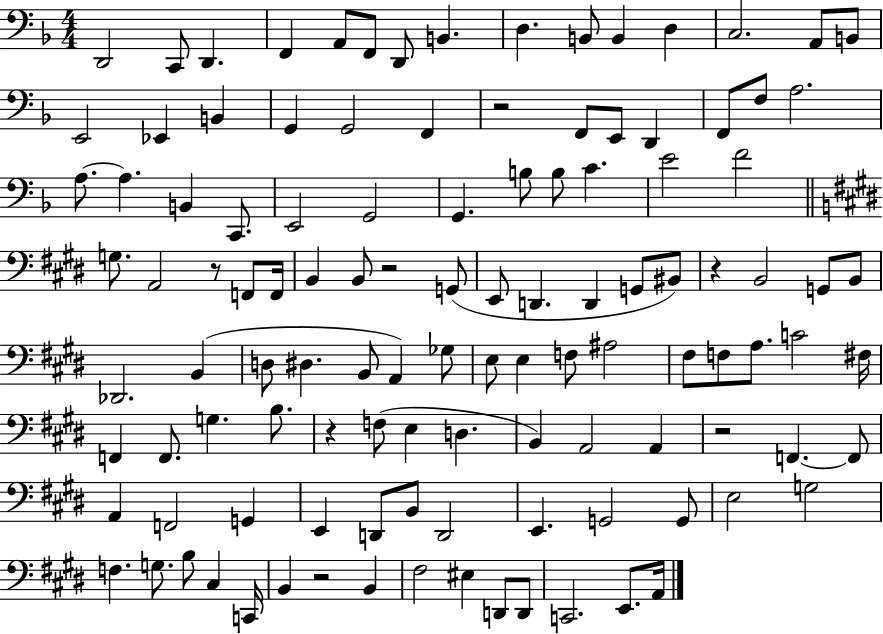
X:1
T:
M:4/4
L:1/8
K:F clef=bass
D,,4 C,, D,,3 | F,,2 A,, F,, D,, =B,,3 | D,3 =B,, =B,,2 D,2 | C,6 A,, =B,, |
E,,4 _E,,2 =B,,2 | G,,2 G,,4 F,,2 | z4 F,, E,, D,,2 | F,, F, A,6 |
A,3/2- A,3 =B,,2 C,,3/2 | E,,4 G,,4 | G,,3 =B, =B, C3 | E4 F4 ||
K:E clef=bass
=G,3/2 A,,4 z =F,, =F,,/2 | B,,2 B,, z4 (=G,, | E,, =D,,3 =D,,2 =G,, ^B,,) | z2 B,,4 =G,, B,, |
_D,,6 (B,,2 | =D, ^D,3 B,, A,,2) _G, | E, E,2 =F, ^A,4 | F, =F, A,3/2 =C4 ^F,/2 |
=F,,2 =F,,3/2 =G,3 B,3/2 | z2 (=F, E,2 =D,3 | B,,2) A,,4 A,,2 | z4 =F,,3- =F,, |
A,,2 =F,,4 =G,,2 | E,,2 =D,, B,, =D,,4 | E,,3 =G,,4 =G,, | E,4 =G,4 |
=F,3 =G,3/2 B, C,2 =C,,/2 | B,,2 z4 B,,2 | F,4 ^E,2 =D,, =D,, | =C,,6 E,,3/2 A,,/2 |]